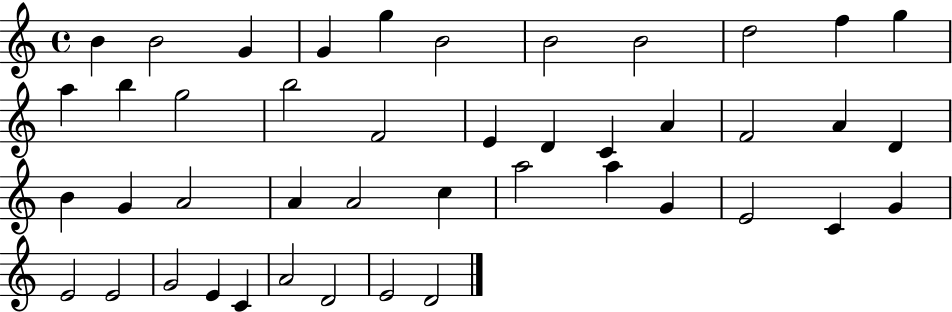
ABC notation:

X:1
T:
M:C
L:1/8
K:C
B2 B4 G2 | G2 g2 B4 | B4 B4 | d4 f2 g2 |
a2 b2 g4 | b4 F4 | E2 D2 C2 A2 | F4 A2 D2 |
B2 G2 A4 | A2 A4 c2 | a4 a2 G2 | E4 C2 G2 |
E4 E4 | G4 E2 C2 | A4 D4 | E4 D4 |]